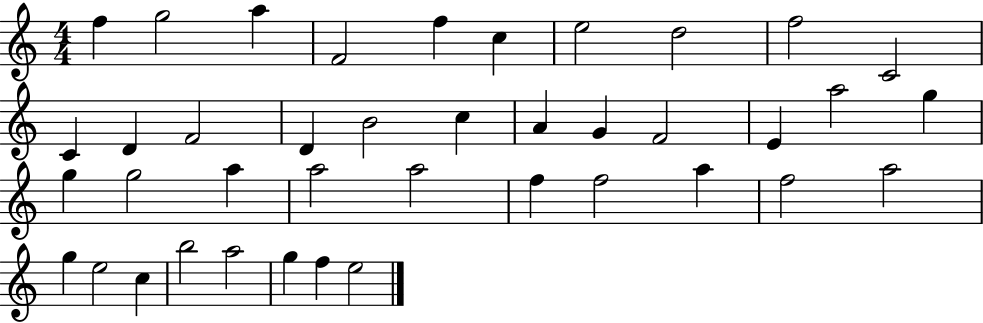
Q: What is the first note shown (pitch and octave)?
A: F5